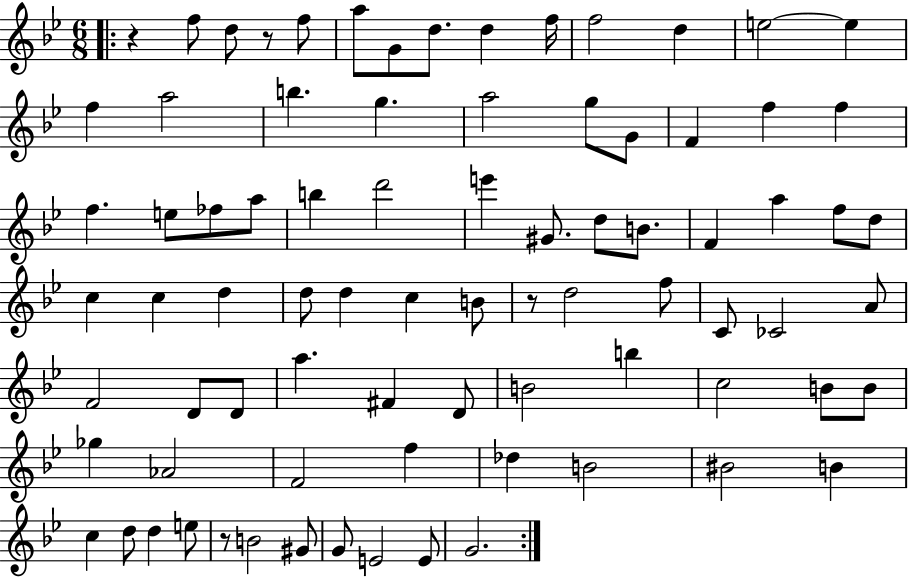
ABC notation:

X:1
T:
M:6/8
L:1/8
K:Bb
|: z2 f d z f | a G d3/2 d2 f/2 | f4 d2 | =e4- =e2 |
f2 a4 | =b3 g3 | a4 g G | F2 f2 f2 |
f3 =e _f a | =b2 d'4 | =e'2 ^G3/2 d =B3/2 | F2 a2 f d |
c2 c2 d2 | d d2 c2 =B | z d4 f | C _C4 A |
F4 D D | a3 ^F2 D | =B4 =b2 | c4 =B =B |
_g2 _A4 | F4 f2 | _d2 =B4 | ^B4 =B2 |
c2 d d2 =e | z =B4 ^G | G =E4 =E | G6 :|